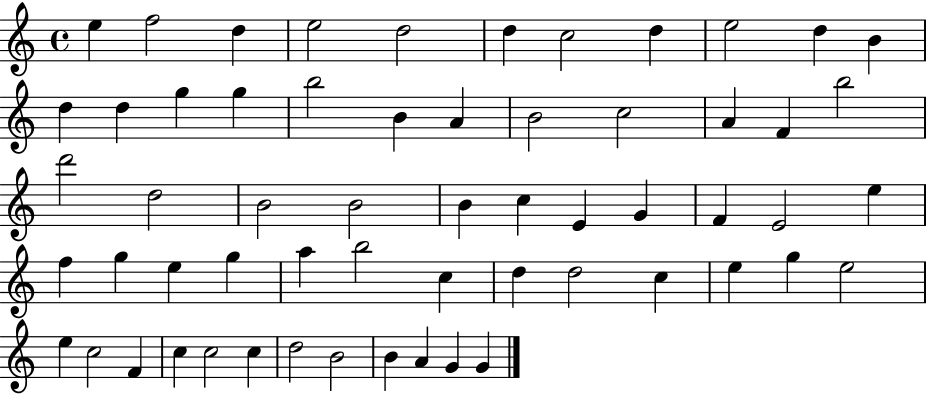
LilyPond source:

{
  \clef treble
  \time 4/4
  \defaultTimeSignature
  \key c \major
  e''4 f''2 d''4 | e''2 d''2 | d''4 c''2 d''4 | e''2 d''4 b'4 | \break d''4 d''4 g''4 g''4 | b''2 b'4 a'4 | b'2 c''2 | a'4 f'4 b''2 | \break d'''2 d''2 | b'2 b'2 | b'4 c''4 e'4 g'4 | f'4 e'2 e''4 | \break f''4 g''4 e''4 g''4 | a''4 b''2 c''4 | d''4 d''2 c''4 | e''4 g''4 e''2 | \break e''4 c''2 f'4 | c''4 c''2 c''4 | d''2 b'2 | b'4 a'4 g'4 g'4 | \break \bar "|."
}